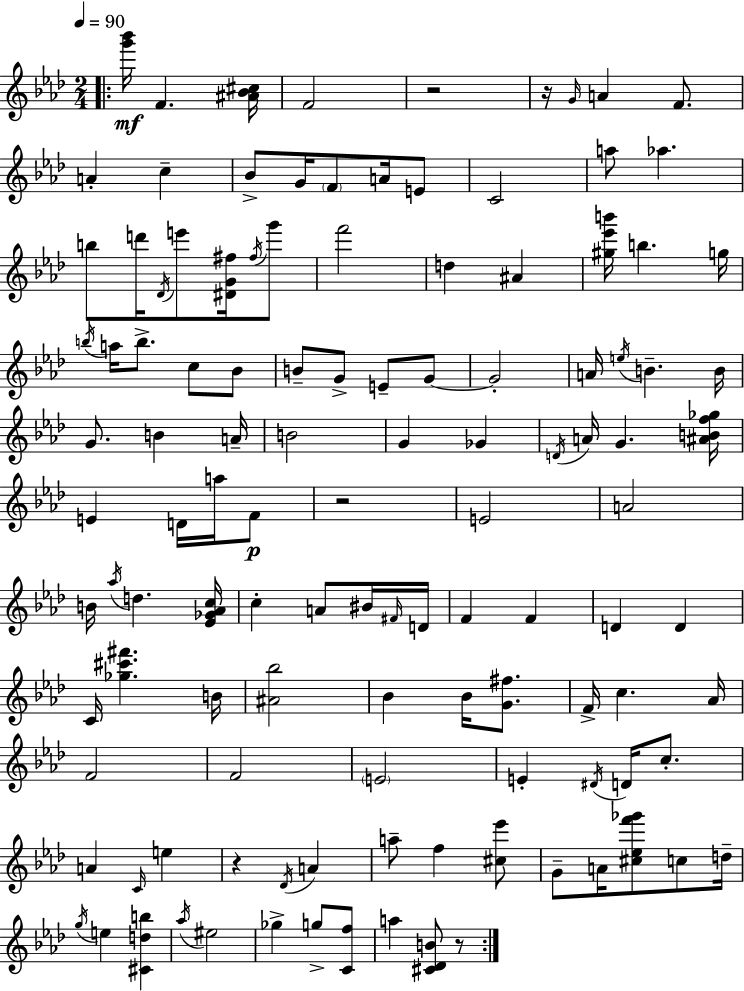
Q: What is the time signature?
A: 2/4